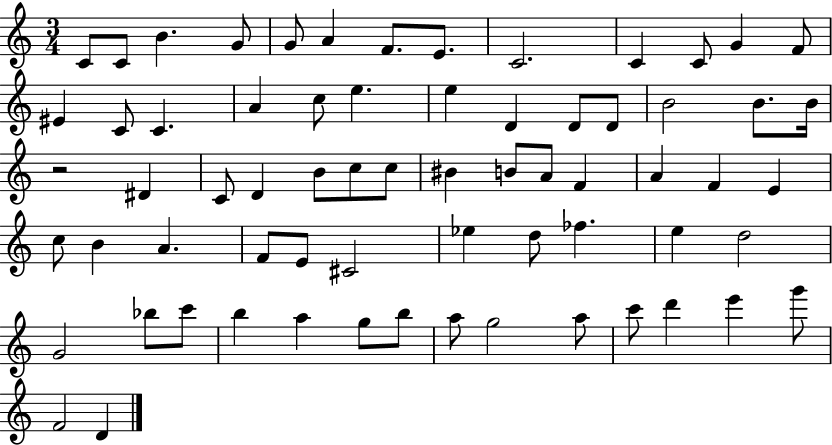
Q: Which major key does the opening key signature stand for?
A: C major